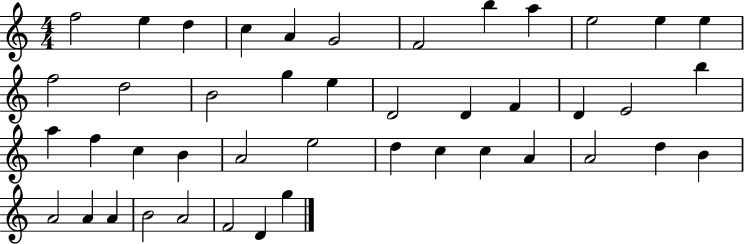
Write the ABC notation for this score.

X:1
T:
M:4/4
L:1/8
K:C
f4 e2 d2 | c2 A2 G4 | F4 b2 a2 | e4 e2 e2 |
f4 d4 | B4 g2 e2 | D4 D2 F2 | D2 E4 b2 |
a2 f2 c2 B2 | A4 e4 | d2 c2 c2 A2 | A4 d2 B2 |
A4 A2 A2 | B4 A4 | F4 D2 g2 |]